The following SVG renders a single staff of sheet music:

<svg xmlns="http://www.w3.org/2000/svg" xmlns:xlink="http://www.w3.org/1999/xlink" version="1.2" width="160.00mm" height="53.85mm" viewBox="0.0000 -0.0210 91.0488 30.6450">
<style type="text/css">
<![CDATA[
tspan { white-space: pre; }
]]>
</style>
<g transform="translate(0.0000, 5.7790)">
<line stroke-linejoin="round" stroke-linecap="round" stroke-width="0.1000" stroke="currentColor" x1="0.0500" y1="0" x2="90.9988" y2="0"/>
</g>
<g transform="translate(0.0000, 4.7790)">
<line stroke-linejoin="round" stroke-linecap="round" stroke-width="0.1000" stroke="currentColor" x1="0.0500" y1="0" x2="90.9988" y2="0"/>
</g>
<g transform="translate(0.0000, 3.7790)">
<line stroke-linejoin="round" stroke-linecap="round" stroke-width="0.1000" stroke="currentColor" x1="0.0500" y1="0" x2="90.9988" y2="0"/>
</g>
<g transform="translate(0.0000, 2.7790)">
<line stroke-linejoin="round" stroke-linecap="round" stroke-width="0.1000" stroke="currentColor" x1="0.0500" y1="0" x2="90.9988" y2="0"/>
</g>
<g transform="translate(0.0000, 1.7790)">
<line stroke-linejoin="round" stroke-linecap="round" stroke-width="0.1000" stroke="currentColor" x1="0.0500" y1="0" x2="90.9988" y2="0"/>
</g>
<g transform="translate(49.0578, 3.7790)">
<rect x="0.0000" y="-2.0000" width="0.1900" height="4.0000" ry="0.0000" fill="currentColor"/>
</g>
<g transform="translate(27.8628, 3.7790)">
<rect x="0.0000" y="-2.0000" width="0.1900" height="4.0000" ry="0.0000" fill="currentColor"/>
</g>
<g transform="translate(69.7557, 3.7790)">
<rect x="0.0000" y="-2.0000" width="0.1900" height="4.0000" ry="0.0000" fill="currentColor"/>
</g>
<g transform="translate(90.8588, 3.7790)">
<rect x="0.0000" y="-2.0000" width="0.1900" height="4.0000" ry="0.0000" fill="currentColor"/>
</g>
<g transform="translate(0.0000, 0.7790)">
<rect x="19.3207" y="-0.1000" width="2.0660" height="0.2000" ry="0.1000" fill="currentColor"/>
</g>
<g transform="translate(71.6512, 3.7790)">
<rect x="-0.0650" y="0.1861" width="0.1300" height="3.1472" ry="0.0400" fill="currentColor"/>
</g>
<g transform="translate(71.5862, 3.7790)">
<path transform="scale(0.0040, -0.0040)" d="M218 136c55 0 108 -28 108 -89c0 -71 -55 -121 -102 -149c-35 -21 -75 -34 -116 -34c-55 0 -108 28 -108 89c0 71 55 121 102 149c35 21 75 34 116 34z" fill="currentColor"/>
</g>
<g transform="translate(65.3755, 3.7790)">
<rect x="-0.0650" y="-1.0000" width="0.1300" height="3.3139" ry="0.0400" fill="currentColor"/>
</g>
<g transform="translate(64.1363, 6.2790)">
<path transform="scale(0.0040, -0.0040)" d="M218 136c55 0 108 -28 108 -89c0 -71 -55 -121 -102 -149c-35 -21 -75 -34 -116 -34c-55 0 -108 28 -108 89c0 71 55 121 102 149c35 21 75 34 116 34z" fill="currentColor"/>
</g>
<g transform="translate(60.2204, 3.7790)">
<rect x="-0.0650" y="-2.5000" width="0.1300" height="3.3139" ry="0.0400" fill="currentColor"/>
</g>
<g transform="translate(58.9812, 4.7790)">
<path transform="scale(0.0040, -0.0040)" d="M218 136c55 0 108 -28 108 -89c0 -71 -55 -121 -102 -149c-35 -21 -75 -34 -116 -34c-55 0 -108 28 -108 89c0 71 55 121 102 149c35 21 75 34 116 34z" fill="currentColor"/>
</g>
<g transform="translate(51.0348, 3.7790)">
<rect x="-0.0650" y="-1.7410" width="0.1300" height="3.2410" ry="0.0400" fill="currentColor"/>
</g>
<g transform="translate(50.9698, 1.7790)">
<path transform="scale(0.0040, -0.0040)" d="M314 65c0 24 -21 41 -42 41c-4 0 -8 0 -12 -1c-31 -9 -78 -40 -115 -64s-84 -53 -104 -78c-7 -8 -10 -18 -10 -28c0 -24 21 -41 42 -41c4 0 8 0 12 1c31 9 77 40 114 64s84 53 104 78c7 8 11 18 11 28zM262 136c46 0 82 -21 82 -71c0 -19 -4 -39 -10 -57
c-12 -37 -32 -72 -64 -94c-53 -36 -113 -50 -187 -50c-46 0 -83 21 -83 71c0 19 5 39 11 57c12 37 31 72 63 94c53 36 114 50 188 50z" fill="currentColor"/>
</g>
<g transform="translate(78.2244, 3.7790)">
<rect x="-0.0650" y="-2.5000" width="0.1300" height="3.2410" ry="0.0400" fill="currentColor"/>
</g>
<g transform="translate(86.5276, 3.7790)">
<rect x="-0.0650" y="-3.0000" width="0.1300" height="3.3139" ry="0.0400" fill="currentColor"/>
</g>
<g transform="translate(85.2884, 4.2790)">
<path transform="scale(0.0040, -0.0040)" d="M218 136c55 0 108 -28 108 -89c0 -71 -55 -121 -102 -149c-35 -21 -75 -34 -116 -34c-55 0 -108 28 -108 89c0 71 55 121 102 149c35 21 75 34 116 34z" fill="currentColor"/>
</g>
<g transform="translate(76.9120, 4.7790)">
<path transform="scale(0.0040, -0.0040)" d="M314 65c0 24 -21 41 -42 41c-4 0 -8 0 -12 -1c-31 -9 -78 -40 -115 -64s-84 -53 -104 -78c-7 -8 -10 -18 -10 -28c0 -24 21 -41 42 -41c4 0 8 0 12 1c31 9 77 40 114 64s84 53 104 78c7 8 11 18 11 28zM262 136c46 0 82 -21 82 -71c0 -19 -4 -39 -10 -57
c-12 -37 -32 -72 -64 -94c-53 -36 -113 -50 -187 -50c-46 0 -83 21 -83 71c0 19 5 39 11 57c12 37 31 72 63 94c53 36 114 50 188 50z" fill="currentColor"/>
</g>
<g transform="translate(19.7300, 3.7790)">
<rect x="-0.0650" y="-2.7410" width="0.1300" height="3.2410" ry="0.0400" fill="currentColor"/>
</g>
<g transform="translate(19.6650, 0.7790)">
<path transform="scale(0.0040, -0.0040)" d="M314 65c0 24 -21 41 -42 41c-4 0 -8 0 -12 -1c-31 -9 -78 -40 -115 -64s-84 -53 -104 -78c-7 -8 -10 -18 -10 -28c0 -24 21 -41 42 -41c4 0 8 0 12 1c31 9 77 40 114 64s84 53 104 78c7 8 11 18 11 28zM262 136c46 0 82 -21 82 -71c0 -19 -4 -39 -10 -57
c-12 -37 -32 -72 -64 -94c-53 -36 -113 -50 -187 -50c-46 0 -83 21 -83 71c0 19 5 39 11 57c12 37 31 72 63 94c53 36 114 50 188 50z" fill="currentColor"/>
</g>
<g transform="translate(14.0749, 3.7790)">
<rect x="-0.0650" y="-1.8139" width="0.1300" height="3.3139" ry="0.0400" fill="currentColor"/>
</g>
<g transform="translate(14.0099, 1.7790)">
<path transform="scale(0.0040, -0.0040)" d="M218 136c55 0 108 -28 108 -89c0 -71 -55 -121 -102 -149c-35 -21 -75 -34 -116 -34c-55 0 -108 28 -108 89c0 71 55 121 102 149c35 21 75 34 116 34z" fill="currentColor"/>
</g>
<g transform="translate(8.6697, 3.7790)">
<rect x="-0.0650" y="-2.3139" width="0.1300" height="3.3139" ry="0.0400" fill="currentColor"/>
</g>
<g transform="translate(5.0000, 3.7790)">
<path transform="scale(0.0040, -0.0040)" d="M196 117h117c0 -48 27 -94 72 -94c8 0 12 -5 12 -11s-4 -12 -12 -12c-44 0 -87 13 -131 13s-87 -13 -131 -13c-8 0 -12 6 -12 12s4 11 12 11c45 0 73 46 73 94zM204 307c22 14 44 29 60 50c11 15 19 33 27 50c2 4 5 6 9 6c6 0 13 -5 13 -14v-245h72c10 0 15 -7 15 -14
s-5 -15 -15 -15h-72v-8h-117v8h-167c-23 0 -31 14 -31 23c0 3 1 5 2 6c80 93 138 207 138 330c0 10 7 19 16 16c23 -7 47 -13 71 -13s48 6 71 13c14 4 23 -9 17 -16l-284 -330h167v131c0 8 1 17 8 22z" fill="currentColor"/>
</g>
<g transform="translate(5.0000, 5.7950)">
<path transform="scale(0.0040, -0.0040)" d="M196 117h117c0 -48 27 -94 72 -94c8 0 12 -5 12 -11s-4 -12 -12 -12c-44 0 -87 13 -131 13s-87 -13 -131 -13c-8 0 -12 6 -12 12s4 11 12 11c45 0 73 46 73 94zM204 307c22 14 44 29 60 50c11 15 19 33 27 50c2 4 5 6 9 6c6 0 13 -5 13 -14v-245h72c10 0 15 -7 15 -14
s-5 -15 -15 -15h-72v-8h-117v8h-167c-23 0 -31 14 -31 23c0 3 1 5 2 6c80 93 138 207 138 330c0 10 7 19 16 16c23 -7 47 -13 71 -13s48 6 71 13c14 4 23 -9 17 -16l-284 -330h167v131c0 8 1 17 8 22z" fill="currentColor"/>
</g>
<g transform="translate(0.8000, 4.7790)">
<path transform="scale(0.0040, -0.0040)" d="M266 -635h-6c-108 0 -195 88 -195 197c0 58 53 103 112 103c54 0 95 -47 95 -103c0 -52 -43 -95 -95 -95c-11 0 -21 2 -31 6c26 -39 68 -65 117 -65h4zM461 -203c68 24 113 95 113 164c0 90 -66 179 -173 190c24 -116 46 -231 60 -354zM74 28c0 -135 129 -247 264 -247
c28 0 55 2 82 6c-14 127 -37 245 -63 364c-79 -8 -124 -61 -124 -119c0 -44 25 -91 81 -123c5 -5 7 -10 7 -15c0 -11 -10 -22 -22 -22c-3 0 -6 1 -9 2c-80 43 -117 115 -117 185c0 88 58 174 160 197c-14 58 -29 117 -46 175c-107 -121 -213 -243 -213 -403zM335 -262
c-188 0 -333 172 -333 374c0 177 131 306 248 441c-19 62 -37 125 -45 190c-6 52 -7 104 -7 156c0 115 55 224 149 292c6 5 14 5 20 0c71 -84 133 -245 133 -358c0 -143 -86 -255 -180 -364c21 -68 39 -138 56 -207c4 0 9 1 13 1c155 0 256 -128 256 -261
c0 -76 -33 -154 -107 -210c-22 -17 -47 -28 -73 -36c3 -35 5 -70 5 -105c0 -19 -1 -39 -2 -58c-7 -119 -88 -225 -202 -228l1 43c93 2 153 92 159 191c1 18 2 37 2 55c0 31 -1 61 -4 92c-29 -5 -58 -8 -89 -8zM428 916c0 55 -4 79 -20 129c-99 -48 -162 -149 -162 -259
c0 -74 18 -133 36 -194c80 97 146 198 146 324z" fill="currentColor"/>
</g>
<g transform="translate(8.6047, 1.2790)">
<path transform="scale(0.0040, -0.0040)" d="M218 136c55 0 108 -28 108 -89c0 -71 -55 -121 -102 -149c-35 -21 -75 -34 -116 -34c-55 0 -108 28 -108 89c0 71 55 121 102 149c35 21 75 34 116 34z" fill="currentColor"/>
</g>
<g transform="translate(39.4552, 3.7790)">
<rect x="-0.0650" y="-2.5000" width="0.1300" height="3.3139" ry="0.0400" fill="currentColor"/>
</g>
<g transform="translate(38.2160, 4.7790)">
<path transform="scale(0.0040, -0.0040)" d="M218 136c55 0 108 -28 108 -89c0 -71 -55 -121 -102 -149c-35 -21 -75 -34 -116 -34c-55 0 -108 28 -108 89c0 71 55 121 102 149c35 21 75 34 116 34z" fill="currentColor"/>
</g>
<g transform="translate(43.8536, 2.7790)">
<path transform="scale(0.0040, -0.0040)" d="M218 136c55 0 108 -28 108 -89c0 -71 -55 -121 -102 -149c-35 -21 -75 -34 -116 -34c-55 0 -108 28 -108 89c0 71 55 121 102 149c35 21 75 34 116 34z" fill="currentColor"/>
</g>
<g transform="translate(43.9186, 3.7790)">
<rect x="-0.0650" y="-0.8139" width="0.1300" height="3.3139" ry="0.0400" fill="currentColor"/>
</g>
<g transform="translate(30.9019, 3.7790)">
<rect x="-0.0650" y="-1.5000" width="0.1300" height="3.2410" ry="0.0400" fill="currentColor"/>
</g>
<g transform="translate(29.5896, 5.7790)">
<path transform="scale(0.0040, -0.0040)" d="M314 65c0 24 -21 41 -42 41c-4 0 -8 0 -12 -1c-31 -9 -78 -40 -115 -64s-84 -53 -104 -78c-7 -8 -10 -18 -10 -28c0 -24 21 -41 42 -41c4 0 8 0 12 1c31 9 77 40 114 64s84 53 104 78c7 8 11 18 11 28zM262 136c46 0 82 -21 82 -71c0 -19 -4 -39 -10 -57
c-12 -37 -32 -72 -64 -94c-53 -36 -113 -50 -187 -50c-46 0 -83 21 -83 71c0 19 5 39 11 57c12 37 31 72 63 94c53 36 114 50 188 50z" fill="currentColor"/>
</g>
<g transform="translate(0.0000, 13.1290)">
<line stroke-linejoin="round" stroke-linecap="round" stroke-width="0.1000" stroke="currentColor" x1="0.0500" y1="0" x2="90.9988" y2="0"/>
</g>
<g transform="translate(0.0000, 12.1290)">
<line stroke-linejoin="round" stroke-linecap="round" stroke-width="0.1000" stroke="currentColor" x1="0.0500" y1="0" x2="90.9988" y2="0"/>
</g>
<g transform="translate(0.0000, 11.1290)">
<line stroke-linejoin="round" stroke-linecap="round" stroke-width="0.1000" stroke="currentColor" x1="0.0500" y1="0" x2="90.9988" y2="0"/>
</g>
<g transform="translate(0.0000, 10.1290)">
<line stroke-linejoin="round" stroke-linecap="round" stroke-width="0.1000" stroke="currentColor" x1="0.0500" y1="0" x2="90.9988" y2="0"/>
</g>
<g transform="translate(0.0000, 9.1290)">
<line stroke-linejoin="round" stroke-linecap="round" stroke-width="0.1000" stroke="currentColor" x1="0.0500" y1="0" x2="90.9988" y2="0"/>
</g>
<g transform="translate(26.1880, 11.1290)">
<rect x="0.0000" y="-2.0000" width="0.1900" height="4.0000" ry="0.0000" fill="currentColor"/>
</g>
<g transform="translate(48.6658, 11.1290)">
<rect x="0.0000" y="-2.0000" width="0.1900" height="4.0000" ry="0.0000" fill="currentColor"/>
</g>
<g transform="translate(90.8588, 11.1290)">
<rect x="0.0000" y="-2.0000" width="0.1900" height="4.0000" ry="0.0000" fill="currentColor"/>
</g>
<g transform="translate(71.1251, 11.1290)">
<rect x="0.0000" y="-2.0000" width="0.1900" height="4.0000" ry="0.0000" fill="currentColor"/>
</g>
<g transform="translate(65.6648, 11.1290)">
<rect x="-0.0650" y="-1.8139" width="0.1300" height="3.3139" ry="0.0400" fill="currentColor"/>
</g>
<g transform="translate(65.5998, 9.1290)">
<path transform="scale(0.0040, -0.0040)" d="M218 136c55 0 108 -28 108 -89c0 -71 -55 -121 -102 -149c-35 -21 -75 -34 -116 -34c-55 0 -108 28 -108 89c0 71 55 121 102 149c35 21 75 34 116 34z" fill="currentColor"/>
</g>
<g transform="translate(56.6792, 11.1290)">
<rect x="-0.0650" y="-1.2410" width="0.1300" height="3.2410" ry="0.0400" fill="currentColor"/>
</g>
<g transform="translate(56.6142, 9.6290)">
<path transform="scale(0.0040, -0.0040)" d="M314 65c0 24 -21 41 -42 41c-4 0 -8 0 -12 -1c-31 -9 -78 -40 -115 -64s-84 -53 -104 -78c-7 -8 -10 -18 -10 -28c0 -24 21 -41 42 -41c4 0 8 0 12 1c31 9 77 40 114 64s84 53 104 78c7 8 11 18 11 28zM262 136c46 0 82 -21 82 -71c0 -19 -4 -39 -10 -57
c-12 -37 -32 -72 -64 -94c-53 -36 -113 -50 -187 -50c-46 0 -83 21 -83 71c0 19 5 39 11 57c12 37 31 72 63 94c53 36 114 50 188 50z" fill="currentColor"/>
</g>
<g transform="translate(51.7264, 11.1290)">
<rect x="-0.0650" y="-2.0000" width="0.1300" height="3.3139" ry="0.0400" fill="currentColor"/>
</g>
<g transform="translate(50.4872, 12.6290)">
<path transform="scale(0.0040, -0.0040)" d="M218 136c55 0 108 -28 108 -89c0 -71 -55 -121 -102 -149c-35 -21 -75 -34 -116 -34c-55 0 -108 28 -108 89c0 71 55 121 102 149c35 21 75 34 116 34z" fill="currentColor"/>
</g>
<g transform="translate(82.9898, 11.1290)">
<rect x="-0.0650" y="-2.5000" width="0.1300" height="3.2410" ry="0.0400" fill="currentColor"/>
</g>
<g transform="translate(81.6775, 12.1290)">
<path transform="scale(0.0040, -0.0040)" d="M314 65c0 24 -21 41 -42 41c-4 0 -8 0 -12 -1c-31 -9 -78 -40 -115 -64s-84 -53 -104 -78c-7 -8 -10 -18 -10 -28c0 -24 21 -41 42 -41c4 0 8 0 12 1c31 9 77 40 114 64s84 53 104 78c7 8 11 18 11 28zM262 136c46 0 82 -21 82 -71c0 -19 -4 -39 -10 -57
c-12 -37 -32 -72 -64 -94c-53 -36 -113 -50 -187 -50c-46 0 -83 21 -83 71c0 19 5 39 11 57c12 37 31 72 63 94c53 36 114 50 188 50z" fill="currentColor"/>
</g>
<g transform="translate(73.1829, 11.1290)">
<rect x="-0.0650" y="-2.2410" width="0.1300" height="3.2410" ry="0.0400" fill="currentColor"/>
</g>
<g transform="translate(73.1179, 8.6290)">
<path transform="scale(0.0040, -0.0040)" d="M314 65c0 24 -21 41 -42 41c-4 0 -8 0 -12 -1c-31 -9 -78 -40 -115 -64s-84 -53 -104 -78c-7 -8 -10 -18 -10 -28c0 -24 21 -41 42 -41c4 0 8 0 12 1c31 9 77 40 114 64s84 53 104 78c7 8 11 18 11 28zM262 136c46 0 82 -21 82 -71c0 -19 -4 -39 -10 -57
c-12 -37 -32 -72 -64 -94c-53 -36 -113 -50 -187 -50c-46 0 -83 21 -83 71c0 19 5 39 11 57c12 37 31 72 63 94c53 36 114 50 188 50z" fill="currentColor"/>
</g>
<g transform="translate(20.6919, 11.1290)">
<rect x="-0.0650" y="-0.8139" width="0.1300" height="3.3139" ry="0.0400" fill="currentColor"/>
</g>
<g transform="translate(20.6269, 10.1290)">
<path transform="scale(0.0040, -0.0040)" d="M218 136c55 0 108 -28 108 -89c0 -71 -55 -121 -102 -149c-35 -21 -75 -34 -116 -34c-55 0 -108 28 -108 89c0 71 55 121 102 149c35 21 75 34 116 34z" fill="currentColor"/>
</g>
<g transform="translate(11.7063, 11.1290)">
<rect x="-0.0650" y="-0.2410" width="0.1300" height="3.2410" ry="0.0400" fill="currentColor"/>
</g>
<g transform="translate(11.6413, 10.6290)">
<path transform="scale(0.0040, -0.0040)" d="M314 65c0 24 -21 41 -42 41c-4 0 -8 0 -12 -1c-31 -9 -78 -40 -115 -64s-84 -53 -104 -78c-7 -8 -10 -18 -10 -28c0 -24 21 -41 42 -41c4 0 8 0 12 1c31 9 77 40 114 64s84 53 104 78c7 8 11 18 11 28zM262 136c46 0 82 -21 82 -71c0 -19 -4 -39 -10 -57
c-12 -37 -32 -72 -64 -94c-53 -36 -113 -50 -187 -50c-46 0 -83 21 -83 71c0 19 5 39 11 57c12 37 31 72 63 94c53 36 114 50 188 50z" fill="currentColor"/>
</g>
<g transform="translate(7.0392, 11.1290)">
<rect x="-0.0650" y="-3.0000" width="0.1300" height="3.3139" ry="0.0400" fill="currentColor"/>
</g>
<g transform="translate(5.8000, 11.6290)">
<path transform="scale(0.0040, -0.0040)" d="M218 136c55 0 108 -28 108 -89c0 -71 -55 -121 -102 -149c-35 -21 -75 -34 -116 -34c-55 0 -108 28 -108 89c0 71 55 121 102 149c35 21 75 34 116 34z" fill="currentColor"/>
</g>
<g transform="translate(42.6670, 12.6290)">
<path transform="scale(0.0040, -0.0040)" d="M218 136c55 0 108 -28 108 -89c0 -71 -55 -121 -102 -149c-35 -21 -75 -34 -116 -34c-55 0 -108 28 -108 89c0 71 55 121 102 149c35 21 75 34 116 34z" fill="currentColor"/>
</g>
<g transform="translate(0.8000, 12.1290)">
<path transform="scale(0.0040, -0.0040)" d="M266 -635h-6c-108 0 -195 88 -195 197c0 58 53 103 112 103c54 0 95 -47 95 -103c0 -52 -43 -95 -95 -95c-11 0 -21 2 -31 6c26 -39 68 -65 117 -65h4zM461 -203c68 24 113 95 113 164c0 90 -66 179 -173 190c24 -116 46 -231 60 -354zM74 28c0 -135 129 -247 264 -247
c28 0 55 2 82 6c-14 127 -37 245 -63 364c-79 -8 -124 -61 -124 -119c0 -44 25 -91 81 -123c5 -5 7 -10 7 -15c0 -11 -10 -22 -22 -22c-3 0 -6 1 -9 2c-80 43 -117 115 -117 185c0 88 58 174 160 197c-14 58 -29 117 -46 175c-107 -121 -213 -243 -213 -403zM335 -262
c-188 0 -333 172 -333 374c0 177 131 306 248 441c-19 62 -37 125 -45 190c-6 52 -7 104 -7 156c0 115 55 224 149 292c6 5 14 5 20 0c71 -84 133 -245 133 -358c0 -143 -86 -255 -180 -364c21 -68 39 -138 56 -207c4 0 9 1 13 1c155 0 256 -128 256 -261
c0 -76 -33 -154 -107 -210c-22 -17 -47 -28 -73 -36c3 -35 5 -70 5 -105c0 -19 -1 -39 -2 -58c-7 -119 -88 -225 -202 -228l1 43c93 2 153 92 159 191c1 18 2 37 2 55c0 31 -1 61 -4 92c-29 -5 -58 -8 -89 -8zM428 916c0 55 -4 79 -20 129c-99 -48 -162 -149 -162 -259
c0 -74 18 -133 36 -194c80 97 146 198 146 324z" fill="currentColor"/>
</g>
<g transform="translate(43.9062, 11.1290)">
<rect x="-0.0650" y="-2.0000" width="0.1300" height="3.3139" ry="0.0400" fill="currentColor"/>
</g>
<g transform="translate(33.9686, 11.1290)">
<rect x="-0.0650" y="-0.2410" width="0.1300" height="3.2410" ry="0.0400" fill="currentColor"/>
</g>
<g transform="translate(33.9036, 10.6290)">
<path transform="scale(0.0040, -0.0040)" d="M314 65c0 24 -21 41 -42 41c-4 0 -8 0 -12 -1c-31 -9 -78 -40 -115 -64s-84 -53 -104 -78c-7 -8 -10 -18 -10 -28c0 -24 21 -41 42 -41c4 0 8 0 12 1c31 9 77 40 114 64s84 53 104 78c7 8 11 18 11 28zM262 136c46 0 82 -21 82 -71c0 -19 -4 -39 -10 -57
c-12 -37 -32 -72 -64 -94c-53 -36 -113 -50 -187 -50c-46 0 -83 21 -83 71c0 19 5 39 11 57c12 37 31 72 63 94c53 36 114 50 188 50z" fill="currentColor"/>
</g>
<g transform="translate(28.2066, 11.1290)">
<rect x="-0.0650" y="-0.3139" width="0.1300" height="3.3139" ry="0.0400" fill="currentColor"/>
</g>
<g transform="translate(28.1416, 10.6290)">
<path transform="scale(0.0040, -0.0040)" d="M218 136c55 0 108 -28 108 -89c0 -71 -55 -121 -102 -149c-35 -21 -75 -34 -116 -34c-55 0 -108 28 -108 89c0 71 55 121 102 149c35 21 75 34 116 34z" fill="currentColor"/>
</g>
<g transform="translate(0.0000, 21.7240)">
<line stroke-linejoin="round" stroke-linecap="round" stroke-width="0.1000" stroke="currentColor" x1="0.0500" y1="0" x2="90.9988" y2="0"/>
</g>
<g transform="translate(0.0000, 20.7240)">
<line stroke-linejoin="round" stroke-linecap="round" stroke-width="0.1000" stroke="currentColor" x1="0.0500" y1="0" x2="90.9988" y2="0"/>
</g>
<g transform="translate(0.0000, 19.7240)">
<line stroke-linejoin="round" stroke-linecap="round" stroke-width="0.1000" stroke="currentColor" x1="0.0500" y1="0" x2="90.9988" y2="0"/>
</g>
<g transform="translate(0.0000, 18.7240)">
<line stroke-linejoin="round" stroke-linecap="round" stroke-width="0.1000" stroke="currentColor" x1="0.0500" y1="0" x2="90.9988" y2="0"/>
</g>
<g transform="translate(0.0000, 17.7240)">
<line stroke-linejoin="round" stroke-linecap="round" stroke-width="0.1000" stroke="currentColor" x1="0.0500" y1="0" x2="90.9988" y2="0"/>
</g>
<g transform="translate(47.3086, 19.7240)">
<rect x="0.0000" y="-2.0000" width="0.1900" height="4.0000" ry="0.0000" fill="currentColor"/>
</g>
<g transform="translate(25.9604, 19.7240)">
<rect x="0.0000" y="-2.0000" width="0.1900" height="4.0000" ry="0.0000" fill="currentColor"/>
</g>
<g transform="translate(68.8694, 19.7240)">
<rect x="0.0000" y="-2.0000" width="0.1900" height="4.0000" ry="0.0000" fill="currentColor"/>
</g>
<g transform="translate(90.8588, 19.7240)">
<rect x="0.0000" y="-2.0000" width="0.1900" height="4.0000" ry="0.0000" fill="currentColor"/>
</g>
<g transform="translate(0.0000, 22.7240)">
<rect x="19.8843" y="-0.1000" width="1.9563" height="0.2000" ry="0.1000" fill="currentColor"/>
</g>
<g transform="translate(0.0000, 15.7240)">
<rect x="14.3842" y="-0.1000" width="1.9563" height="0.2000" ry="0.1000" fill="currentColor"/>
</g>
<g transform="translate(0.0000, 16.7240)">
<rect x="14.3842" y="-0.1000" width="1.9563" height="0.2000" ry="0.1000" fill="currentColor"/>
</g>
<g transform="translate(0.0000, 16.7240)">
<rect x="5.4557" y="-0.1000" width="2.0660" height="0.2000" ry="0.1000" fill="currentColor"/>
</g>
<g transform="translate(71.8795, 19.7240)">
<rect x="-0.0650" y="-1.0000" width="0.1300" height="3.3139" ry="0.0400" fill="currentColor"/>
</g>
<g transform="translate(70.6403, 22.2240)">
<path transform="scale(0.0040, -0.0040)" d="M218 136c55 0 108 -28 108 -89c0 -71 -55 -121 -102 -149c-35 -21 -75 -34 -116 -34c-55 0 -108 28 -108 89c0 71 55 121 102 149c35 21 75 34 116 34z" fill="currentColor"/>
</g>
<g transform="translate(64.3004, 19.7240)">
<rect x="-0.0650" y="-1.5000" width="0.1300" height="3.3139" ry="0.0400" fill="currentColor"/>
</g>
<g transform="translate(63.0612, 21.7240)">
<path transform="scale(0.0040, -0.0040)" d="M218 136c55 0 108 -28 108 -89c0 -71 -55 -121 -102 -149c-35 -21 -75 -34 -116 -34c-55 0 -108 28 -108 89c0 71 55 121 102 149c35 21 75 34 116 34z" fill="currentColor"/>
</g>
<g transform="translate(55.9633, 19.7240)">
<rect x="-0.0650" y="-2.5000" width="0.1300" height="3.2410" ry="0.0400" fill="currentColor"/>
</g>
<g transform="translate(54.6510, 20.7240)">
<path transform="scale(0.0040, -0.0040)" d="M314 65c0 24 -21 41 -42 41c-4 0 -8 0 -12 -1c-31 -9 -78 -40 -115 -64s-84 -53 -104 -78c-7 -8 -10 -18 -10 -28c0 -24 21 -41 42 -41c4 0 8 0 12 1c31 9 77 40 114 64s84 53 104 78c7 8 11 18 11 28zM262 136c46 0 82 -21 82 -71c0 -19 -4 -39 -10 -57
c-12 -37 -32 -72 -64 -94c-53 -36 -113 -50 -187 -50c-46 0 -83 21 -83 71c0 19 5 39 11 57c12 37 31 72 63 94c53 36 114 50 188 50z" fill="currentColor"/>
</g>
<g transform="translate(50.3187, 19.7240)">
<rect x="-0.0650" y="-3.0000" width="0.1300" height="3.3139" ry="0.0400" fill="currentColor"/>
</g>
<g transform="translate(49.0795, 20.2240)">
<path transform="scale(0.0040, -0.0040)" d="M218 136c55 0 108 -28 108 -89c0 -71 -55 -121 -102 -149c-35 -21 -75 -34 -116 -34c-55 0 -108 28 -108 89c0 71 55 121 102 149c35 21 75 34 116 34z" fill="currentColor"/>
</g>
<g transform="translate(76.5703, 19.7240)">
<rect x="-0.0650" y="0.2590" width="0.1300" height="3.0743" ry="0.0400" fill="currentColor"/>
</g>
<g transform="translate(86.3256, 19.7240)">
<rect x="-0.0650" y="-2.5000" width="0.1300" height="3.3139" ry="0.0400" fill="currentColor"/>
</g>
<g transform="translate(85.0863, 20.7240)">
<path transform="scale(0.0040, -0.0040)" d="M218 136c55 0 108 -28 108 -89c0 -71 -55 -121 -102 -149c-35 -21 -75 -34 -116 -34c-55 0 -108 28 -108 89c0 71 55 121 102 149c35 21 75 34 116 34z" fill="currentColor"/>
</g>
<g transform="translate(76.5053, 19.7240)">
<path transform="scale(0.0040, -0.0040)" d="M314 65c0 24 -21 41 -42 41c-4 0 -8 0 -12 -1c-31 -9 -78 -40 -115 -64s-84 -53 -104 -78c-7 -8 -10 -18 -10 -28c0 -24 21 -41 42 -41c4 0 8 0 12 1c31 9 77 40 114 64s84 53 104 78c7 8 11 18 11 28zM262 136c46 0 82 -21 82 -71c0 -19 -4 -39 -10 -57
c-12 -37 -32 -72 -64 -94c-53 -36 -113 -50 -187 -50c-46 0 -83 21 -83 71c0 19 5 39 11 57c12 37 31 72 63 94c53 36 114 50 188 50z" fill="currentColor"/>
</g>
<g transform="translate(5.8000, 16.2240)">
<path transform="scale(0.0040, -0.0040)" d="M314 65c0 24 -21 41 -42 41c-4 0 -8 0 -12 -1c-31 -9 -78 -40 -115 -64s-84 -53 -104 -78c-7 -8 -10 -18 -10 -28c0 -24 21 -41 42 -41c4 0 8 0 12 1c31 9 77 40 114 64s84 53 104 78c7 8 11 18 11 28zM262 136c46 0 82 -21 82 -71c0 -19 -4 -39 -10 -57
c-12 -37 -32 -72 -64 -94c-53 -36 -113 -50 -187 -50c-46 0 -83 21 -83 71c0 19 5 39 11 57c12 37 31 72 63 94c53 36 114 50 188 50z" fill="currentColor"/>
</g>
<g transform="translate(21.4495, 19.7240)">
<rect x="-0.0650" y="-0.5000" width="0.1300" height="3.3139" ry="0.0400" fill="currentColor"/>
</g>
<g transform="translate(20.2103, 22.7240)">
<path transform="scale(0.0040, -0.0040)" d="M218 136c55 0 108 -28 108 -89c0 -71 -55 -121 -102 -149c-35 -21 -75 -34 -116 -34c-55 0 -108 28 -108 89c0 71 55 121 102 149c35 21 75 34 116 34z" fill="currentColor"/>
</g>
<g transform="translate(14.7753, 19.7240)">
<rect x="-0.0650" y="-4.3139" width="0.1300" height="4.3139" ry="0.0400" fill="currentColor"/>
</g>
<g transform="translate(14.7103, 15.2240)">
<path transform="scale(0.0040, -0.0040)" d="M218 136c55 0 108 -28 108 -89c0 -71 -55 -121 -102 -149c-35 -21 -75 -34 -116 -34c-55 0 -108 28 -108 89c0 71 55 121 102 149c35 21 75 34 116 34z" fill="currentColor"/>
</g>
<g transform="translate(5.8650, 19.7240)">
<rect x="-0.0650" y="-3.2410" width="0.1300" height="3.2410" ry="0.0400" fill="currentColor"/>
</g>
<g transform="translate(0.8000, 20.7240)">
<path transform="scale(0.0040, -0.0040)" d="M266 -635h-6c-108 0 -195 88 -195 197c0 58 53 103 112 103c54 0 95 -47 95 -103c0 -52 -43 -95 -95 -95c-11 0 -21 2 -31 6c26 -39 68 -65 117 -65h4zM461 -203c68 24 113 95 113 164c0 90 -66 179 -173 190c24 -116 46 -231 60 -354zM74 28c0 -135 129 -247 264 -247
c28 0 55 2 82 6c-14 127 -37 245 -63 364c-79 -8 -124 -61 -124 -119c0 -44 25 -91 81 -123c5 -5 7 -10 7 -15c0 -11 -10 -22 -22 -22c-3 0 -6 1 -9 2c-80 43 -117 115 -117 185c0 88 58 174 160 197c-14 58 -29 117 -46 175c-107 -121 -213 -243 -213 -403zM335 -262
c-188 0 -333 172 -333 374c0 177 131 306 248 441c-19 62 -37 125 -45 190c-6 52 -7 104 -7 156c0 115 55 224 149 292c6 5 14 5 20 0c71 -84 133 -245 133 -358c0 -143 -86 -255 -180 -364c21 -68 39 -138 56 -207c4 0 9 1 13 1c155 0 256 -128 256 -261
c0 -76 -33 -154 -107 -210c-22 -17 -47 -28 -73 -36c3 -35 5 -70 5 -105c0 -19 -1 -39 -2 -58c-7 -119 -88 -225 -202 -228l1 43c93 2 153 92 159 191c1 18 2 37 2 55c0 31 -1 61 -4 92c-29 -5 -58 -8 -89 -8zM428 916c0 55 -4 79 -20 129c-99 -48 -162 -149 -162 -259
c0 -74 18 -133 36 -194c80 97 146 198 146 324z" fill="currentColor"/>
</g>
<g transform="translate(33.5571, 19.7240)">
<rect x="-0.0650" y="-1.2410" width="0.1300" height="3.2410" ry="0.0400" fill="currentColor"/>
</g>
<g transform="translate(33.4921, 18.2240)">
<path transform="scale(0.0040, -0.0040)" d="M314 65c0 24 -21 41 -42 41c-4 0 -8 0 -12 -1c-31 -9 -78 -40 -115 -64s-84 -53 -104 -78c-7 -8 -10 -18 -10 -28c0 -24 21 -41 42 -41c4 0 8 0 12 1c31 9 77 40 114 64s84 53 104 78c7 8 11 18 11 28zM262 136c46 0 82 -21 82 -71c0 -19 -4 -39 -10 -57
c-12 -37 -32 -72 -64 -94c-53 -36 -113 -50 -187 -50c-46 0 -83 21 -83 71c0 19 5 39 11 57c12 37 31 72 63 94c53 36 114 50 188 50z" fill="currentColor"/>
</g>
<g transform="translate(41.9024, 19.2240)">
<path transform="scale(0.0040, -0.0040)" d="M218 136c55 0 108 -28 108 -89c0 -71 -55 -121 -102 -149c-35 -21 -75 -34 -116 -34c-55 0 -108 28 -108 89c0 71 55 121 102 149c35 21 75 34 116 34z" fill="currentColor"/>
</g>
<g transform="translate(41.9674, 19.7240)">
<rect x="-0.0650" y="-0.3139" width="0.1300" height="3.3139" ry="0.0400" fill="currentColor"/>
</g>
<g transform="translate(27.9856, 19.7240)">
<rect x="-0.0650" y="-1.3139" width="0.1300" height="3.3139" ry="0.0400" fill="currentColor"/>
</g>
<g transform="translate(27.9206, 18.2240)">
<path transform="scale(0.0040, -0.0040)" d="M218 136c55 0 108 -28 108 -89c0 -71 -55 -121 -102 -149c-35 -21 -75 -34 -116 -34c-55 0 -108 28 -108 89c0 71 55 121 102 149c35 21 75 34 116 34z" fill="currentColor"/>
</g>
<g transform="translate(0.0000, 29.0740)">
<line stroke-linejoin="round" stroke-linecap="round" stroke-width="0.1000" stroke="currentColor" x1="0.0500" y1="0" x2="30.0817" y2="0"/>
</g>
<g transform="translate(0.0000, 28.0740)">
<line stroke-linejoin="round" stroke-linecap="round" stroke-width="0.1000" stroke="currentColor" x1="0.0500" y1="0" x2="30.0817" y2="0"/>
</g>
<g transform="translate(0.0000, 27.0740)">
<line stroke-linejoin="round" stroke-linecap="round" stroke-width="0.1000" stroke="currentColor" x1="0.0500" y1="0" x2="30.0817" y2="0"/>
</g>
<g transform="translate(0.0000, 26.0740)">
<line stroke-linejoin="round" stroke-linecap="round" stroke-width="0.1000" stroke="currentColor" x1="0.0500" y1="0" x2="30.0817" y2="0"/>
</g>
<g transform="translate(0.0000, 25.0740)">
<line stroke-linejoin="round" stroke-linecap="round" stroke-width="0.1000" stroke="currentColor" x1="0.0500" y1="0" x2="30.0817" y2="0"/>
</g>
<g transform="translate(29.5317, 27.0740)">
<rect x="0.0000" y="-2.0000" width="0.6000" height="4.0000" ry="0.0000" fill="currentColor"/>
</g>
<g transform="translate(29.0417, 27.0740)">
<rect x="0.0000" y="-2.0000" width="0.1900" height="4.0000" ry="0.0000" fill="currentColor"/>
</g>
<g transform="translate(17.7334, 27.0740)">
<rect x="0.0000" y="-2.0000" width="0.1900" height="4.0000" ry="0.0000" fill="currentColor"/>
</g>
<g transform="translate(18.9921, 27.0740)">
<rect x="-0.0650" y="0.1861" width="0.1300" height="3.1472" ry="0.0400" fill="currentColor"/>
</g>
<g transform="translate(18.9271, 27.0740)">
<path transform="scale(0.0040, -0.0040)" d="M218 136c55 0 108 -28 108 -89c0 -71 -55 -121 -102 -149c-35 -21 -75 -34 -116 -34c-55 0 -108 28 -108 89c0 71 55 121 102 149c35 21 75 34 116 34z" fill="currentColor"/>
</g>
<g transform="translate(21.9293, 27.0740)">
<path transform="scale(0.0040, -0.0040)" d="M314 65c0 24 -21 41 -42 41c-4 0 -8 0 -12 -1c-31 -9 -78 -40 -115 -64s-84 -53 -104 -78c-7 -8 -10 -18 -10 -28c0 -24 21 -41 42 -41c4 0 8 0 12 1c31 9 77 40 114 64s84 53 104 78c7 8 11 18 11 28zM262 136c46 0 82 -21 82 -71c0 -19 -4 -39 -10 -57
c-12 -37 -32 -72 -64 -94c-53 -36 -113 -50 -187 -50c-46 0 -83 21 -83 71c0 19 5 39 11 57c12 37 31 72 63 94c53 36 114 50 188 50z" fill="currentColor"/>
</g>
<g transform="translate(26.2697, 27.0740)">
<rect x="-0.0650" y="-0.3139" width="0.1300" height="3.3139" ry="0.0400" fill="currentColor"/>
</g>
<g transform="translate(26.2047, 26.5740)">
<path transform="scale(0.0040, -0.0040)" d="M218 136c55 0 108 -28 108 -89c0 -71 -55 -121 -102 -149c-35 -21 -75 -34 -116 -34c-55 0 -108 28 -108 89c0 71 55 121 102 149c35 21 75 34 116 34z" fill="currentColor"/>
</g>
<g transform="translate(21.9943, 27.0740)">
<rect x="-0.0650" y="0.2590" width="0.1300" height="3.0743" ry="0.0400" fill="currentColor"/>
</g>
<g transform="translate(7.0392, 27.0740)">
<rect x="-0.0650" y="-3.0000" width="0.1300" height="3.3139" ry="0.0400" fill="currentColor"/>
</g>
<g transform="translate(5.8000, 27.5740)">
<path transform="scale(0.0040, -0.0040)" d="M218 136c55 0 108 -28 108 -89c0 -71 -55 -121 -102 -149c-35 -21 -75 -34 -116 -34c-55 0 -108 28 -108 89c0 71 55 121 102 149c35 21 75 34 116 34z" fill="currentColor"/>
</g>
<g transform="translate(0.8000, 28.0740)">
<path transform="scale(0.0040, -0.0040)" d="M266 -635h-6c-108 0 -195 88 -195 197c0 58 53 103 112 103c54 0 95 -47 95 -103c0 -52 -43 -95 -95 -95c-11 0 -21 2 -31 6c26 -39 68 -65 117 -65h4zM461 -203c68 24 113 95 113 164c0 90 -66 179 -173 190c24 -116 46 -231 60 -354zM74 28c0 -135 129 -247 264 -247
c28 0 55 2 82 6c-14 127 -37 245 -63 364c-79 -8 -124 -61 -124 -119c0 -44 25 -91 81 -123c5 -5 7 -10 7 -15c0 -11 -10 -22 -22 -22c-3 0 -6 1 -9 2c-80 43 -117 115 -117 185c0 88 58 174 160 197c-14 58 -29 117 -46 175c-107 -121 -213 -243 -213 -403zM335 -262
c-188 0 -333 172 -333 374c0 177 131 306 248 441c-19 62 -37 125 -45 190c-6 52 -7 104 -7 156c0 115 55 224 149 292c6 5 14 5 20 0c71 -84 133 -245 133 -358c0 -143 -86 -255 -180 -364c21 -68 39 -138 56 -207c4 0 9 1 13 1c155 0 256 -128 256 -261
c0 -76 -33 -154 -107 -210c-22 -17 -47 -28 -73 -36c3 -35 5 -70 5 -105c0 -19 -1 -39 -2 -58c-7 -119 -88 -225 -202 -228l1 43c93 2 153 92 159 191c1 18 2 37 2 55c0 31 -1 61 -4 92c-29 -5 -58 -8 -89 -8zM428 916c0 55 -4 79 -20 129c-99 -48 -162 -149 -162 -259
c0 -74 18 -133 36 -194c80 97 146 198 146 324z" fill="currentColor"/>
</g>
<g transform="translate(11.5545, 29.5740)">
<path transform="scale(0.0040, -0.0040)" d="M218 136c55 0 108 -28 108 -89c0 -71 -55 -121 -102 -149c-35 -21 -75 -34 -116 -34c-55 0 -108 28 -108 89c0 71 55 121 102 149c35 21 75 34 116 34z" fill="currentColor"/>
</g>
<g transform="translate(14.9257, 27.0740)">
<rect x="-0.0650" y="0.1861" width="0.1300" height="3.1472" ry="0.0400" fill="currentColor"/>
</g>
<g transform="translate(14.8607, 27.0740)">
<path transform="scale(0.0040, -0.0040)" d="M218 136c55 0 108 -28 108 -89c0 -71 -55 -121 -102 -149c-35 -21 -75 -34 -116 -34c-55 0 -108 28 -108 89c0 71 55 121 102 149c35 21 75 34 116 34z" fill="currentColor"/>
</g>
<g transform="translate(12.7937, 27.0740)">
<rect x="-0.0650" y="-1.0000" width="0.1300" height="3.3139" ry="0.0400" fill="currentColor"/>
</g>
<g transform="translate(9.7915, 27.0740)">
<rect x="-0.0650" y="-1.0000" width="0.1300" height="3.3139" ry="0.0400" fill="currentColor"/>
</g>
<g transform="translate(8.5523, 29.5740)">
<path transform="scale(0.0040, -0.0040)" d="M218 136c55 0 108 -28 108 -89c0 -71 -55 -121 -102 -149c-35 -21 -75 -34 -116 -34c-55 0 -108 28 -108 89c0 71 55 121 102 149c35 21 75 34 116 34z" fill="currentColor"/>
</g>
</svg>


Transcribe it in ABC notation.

X:1
T:
M:4/4
L:1/8
K:C
g2 f2 a4 | E4 G2 d2 | f4 G2 D2 | B2 G4 A2 |
A2 c4 d2 | c2 c4 F2 | F2 e4 f2 | g4 G4 |
b4 d'2 C2 | e2 e4 c2 | A2 G4 E2 | D2 B4 G2 |
A2 D2 D2 B2 | B2 B4 c2 |]